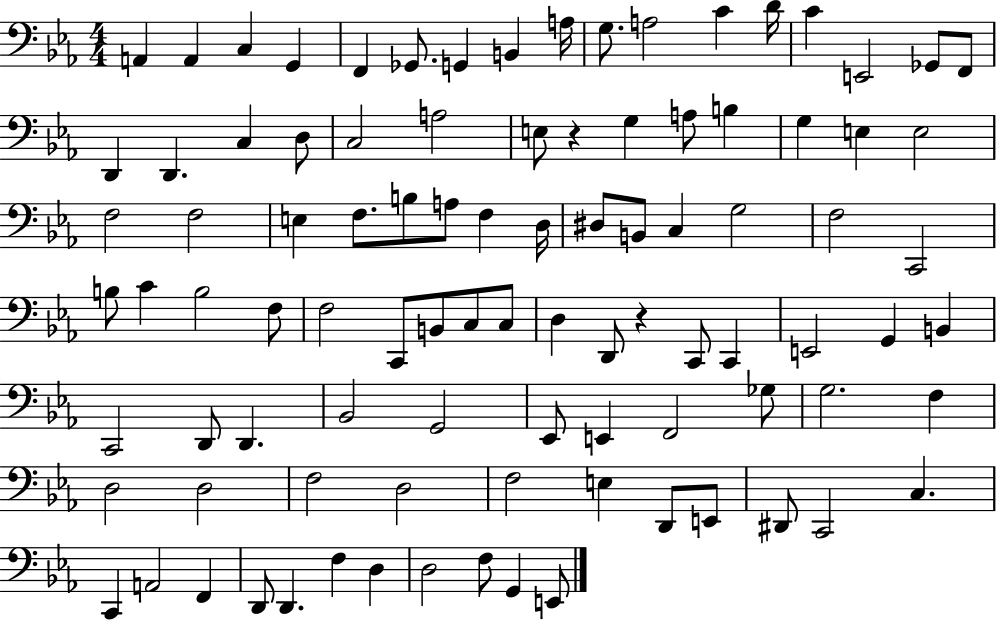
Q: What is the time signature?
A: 4/4